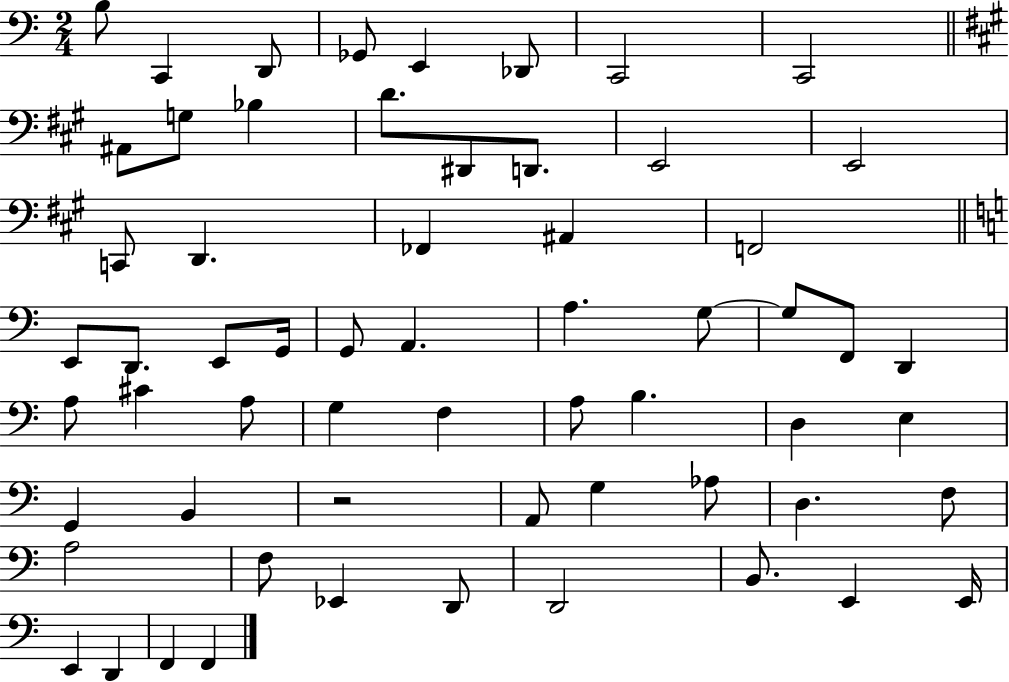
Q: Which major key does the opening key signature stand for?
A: C major